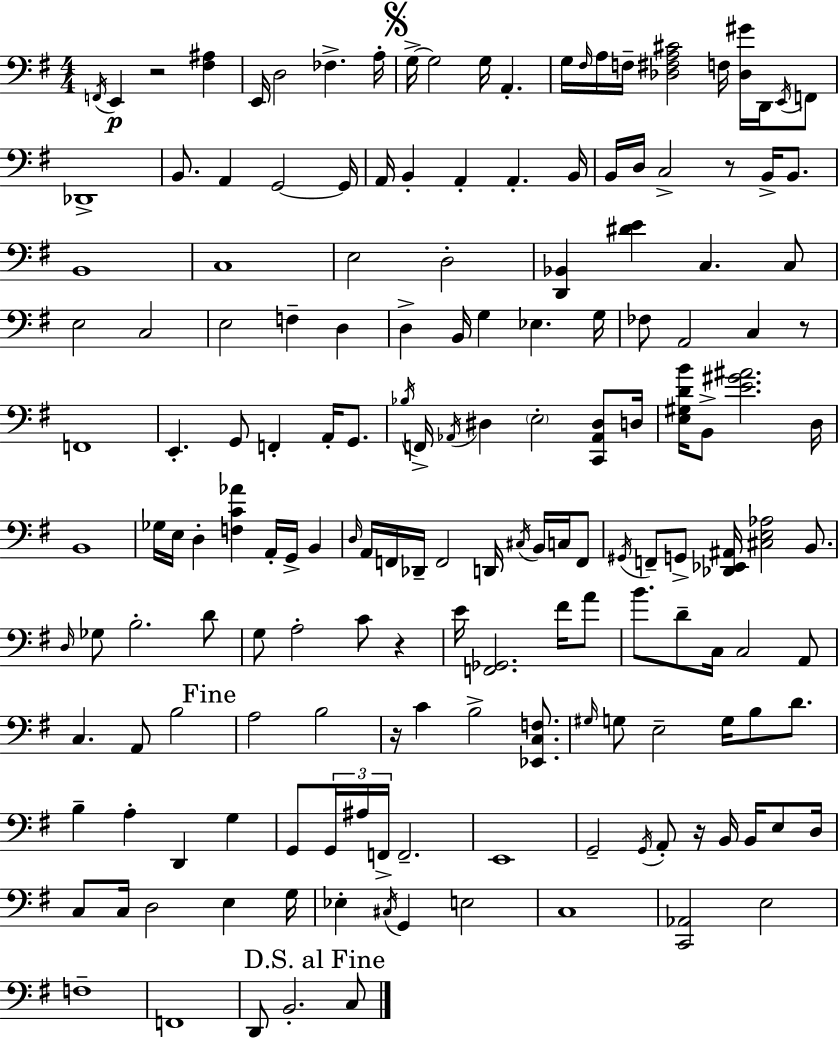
X:1
T:
M:4/4
L:1/8
K:G clef=bass
{/=F,,/2} !p!E,,2 z4 [^F,^A,]2 | E,,/2 D,4 !accent!_F,3 .A,/2 !segno!| !accent!G,/2- G,4 G,/2 .A,,3 | G,/2 {F,/2} A,/2 !tenuto!=F,/2 [_D,^F,A,^C]4 =F,/2 [_D,^G]/2 =D,,/2 {/E,,/2} =F,, |
!accent!_D,,8 | B,,3/2 A,,2 G,,4- G,,/2 | A,,/2 .B,,2 .A,,2 .A,,3 B,,/2 | B,,/2 D,/2 !accent!C,4 z !accent!B,,/2 B,,3/2 |
B,,8 | C,8 | E,4 .D,4 | [D,,_B,,]2 [^DE]2 C,3 C, |
E,4 C,4 | E,4 !tenuto!=F,2 D,2 | !accent!D,2 B,,/2 G,2 _E,3 G,/2 | _F, A,,4 C,2 z |
=F,,8 | .E,,3 G,, .=F,,2 .A,,/2 G,,3/2 | {/_B,/2} !accent!=F,,/2 {/_A,,/2} ^D,2 .E,4 [C,,_A,,^D,] =D,/2 | [E,^G,DB]/2 !accent!B,, [E^G^A]6 D,/2 |
B,,8 | _G,/2 E,/2 .D,2 [=F,C_A]2 .=A,,/2 !accent!=G,,/2 B,,2 | {D,/2} A,,/2 =F,,/2 !tenuto!_D,,/2 =F,,4 =D,,/2 {/^C,/2} B,,/2 =C,/2 =F,, | {/^G,,/2} !tenuto!=F,, !accent!=G,, [_D,,_E,,^A,,]/2 [^C,=E,_A,]4 B,,3/2 |
{D,/2} _G, .B,6 D | G, .A,4 C z2 | E/2 [=F,,_G,,]6 ^F/2 A | B3/2 !tenuto!D C,/2 C,4 A,, |
C,3 A,, B,4 "^Fine"| A,4 B,4 | z/2 C2 !accent!B,4 [_E,,C,=F,]3/2 | {^G,/2} =G, !tenuto!E,4 =G,/2 B, D3/2 |
!tenuto!B,2 .A,2 D,,2 G,2 | G,, (3G,,/2 ^A,/2 !accent!=F,,/2 !tenuto!=F,,6 | E,,8 | !tenuto!G,,4 {/G,,/2} .A,, z/2 B,,/2 B,,/2 E, D,/2 |
C, C,/2 D,4 E,2 G,/2 | ._E,2 {/^C,/2} G,,2 =E,4 | C,8 | [C,,_A,,]4 E,4 |
!tenuto!=F,8 | =F,,8 | D,, .B,,6 C, "^D.S. al Fine"|]